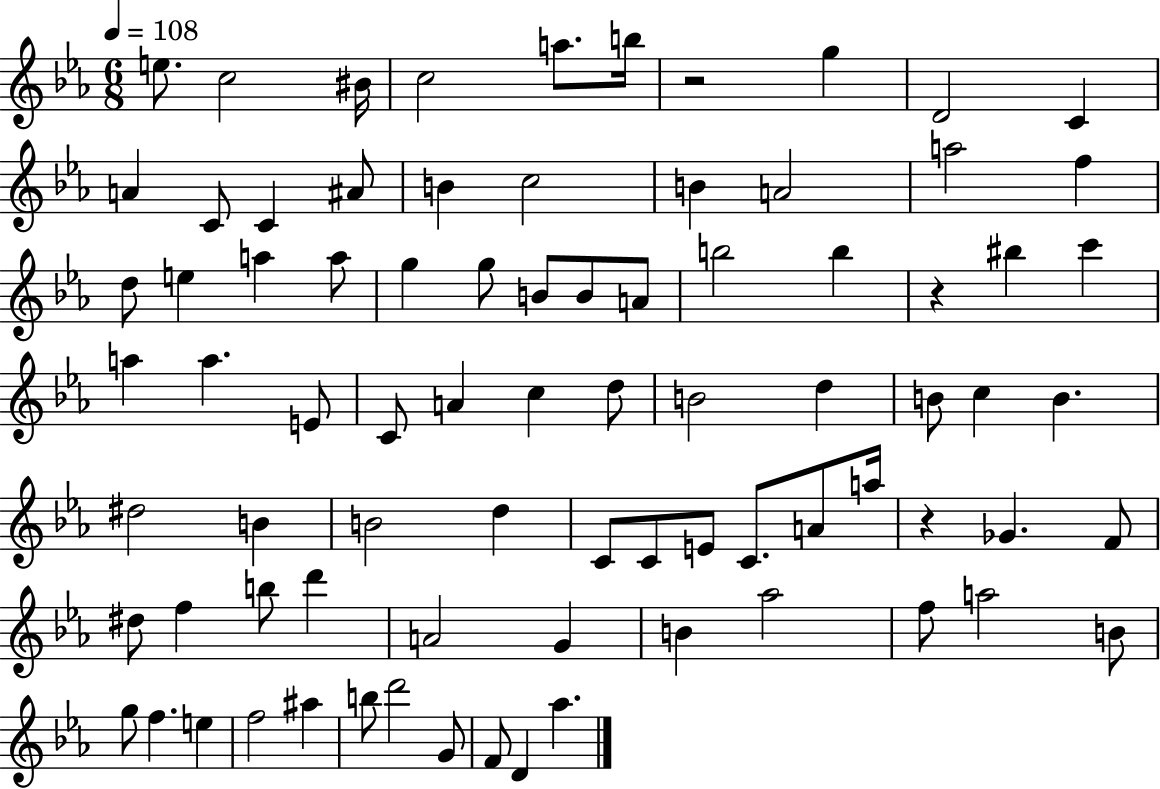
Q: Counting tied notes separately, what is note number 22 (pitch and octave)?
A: A5